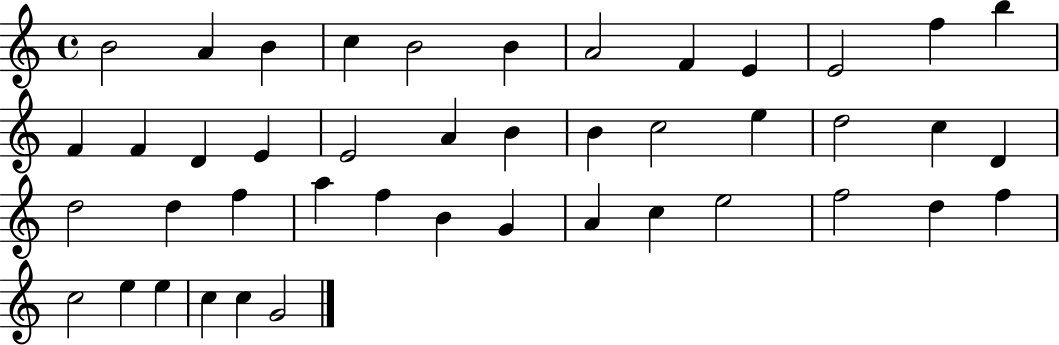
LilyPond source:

{
  \clef treble
  \time 4/4
  \defaultTimeSignature
  \key c \major
  b'2 a'4 b'4 | c''4 b'2 b'4 | a'2 f'4 e'4 | e'2 f''4 b''4 | \break f'4 f'4 d'4 e'4 | e'2 a'4 b'4 | b'4 c''2 e''4 | d''2 c''4 d'4 | \break d''2 d''4 f''4 | a''4 f''4 b'4 g'4 | a'4 c''4 e''2 | f''2 d''4 f''4 | \break c''2 e''4 e''4 | c''4 c''4 g'2 | \bar "|."
}